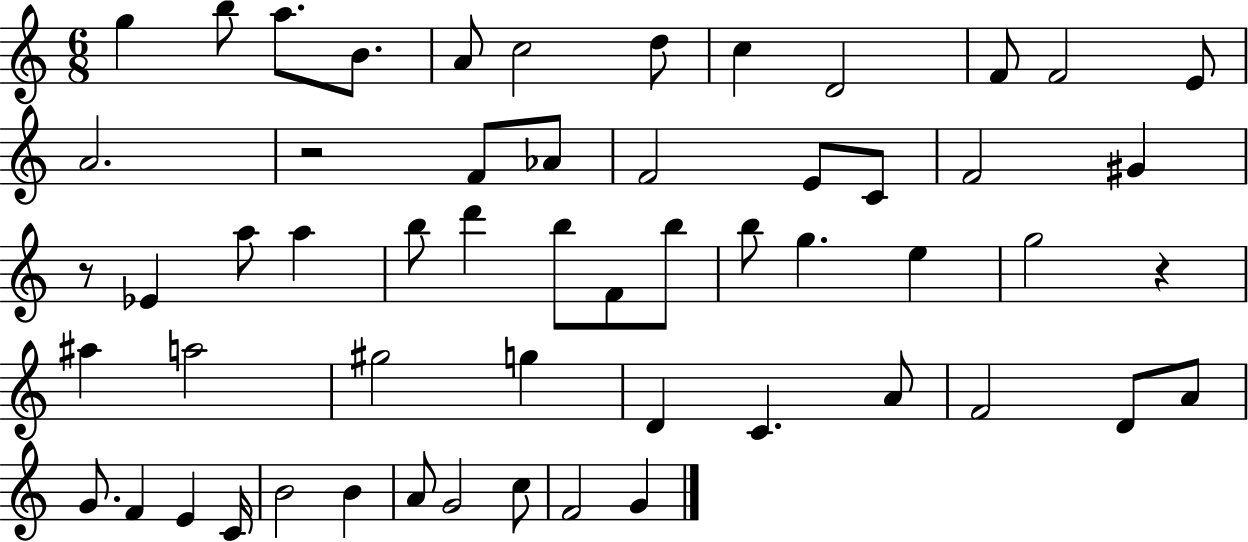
{
  \clef treble
  \numericTimeSignature
  \time 6/8
  \key c \major
  g''4 b''8 a''8. b'8. | a'8 c''2 d''8 | c''4 d'2 | f'8 f'2 e'8 | \break a'2. | r2 f'8 aes'8 | f'2 e'8 c'8 | f'2 gis'4 | \break r8 ees'4 a''8 a''4 | b''8 d'''4 b''8 f'8 b''8 | b''8 g''4. e''4 | g''2 r4 | \break ais''4 a''2 | gis''2 g''4 | d'4 c'4. a'8 | f'2 d'8 a'8 | \break g'8. f'4 e'4 c'16 | b'2 b'4 | a'8 g'2 c''8 | f'2 g'4 | \break \bar "|."
}